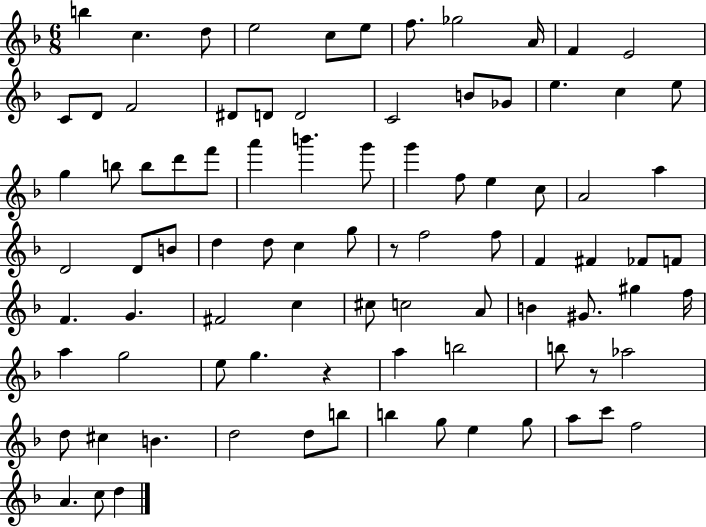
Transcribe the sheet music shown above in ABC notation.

X:1
T:
M:6/8
L:1/8
K:F
=b2 c3 d | e4 c e | f3/2 _g4 A/2 | F2 E4 |
C D F4 | ^D =D =D4 | C4 =B _G | e3 c2 e |
g2 =b =b d' f' | a'2 =b'3 g' | g'2 f e2 c | A4 a2 |
D4 D =B | d2 d c2 g | z f4 f | F2 ^F2 _F =F |
F3 G3 | ^F4 c2 | ^c =c4 A | =B2 ^G3/2 ^g2 f/2 |
a2 g4 | e g3 z2 | a2 =b4 | =b z _a4 |
d ^c2 =B3 | d4 d =b | =b2 g e2 g | a c' f4 |
A3 c d2 |]